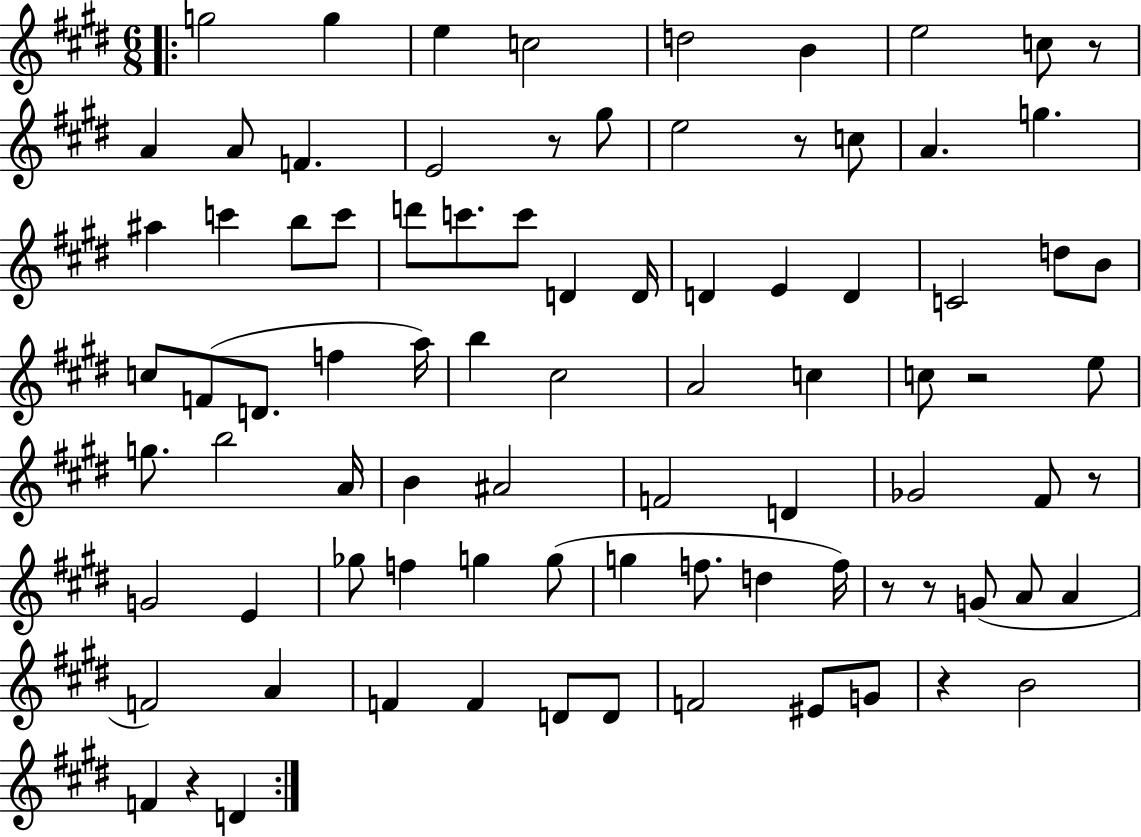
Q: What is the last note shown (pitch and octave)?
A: D4